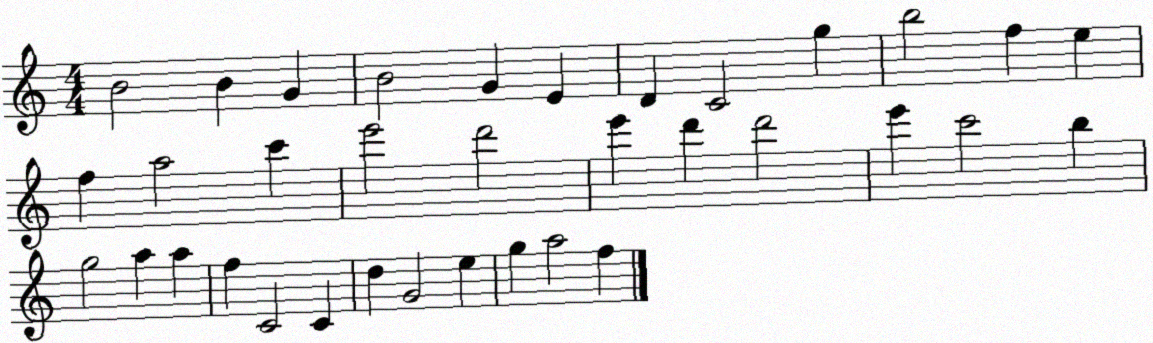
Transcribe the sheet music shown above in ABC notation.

X:1
T:
M:4/4
L:1/8
K:C
B4 B2 G2 | B4 G2 E2 | D2 C4 g2 | b4 f2 e2 |
f2 a4 c'2 | e'4 d'4 | e'2 d'2 d'4 | e'2 c'4 b2 |
g4 a2 a2 | f2 C4 C2 | d2 G4 e2 | g2 a4 f2 |]